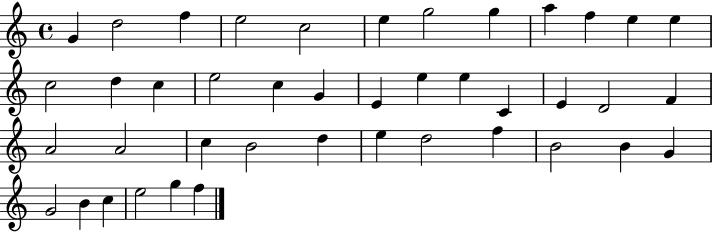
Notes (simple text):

G4/q D5/h F5/q E5/h C5/h E5/q G5/h G5/q A5/q F5/q E5/q E5/q C5/h D5/q C5/q E5/h C5/q G4/q E4/q E5/q E5/q C4/q E4/q D4/h F4/q A4/h A4/h C5/q B4/h D5/q E5/q D5/h F5/q B4/h B4/q G4/q G4/h B4/q C5/q E5/h G5/q F5/q